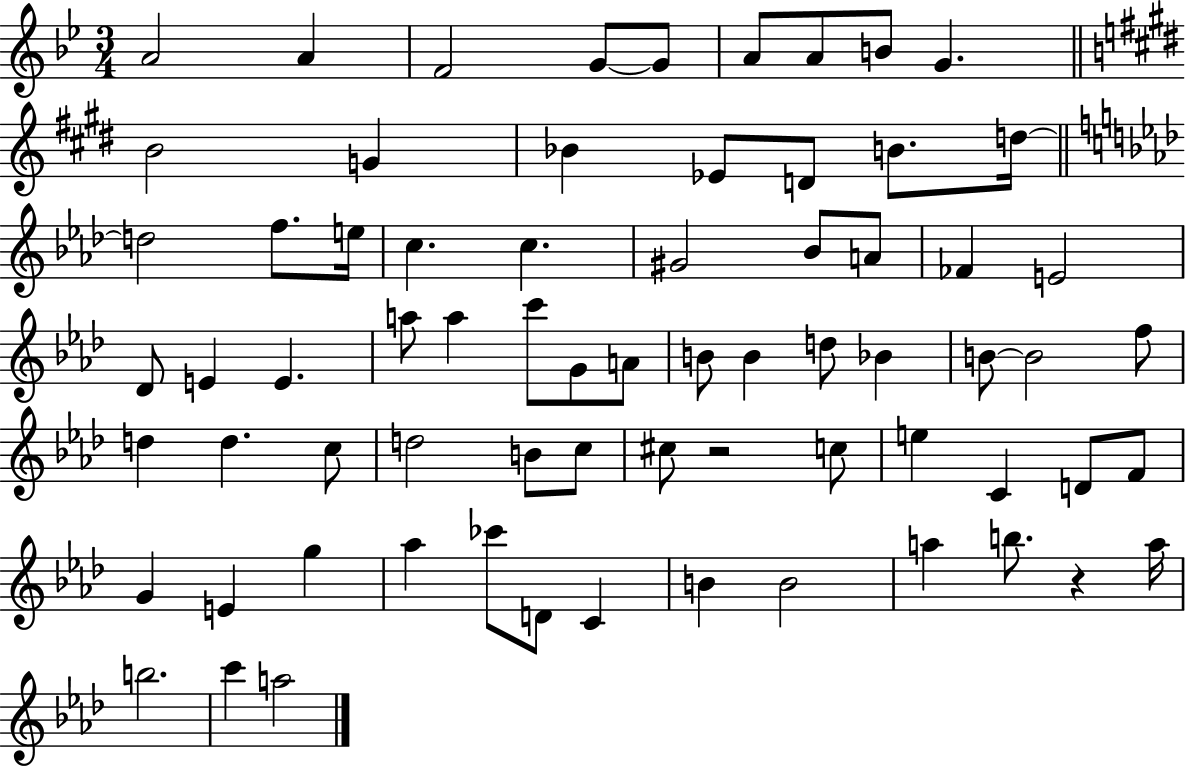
{
  \clef treble
  \numericTimeSignature
  \time 3/4
  \key bes \major
  a'2 a'4 | f'2 g'8~ g'8 | a'8 a'8 b'8 g'4. | \bar "||" \break \key e \major b'2 g'4 | bes'4 ees'8 d'8 b'8. d''16~ | \bar "||" \break \key aes \major d''2 f''8. e''16 | c''4. c''4. | gis'2 bes'8 a'8 | fes'4 e'2 | \break des'8 e'4 e'4. | a''8 a''4 c'''8 g'8 a'8 | b'8 b'4 d''8 bes'4 | b'8~ b'2 f''8 | \break d''4 d''4. c''8 | d''2 b'8 c''8 | cis''8 r2 c''8 | e''4 c'4 d'8 f'8 | \break g'4 e'4 g''4 | aes''4 ces'''8 d'8 c'4 | b'4 b'2 | a''4 b''8. r4 a''16 | \break b''2. | c'''4 a''2 | \bar "|."
}